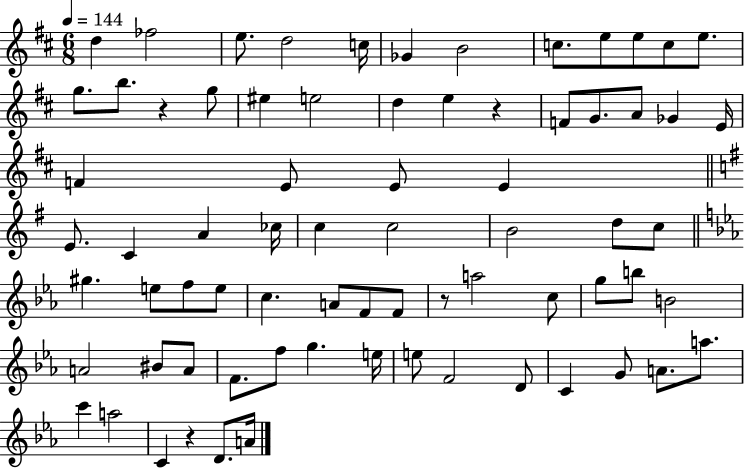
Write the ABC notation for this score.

X:1
T:
M:6/8
L:1/8
Q:1/4=144
K:D
d2 _f4 | e3/2 d4 =c/2 | _G2 B4 | =c3/2 e e =c e3/2 |
g3/2 b3/2 z2 g | ^e2 =e4 | d2 e2 z2 | =F G3/2 A _G2 E/2 |
=F2 E E E2 ||
K:G
E3/2 C2 A2 _c/2 | c2 c4 | B4 d c ||
K:Cm
^g3 =e f =e | c3 =A F F | z =a4 c | g =b =B4 |
=A4 ^B =A | F3/2 f g3 =e/2 | =e F4 D | C2 G =A3/2 =a3/2 |
c'2 =a4 | C2 z2 D3/2 =A/2 |]